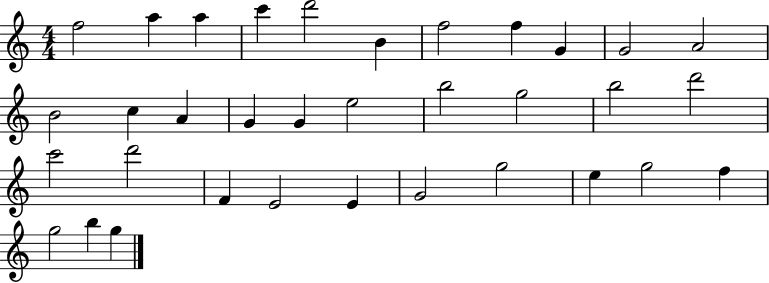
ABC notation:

X:1
T:
M:4/4
L:1/8
K:C
f4 a2 a2 | c'2 d'4 B2 | f4 f2 G2 | G4 A4 |
B4 c2 A2 | G2 G2 e4 | b4 g4 | b4 d'4 |
c'4 d'4 | F2 E4 E2 | G4 g4 | e2 g4 f2 |
g4 b2 g2 |]